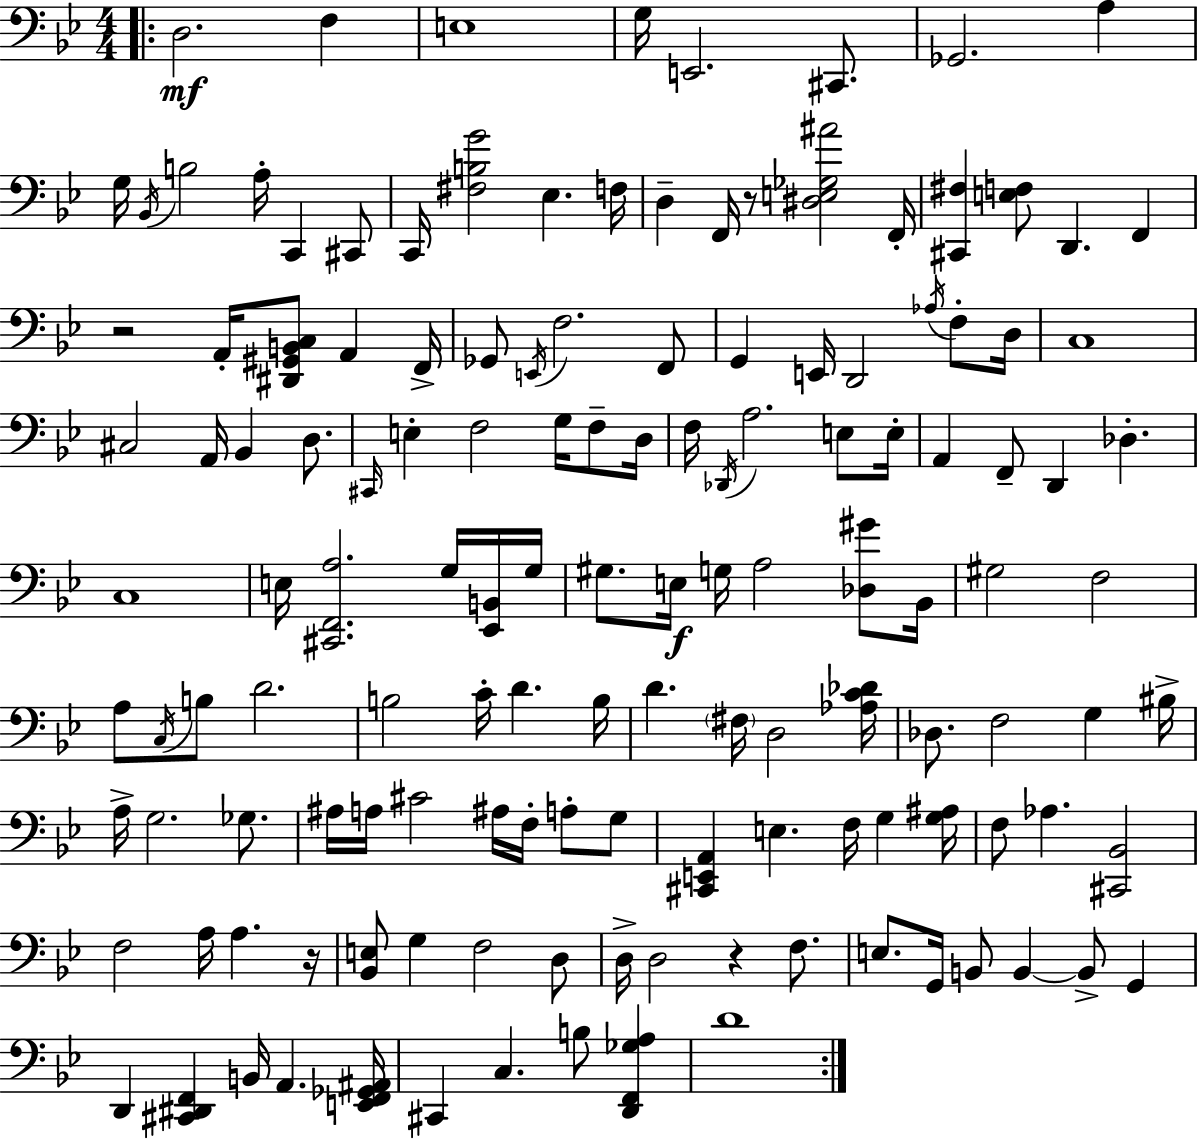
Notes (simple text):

D3/h. F3/q E3/w G3/s E2/h. C#2/e. Gb2/h. A3/q G3/s {Bb2/s} B3/h A3/s C2/q C#2/e C2/s [F#3,B3,G4]/h Eb3/q. F3/s D3/q F2/s R/e [D#3,E3,Gb3,A#4]/h F2/s [C#2,F#3]/q [E3,F3]/e D2/q. F2/q R/h A2/s [D#2,G#2,B2,C3]/e A2/q F2/s Gb2/e {E2/s} F3/h. F2/e G2/q E2/s D2/h {Ab3/s} F3/e D3/s C3/w C#3/h A2/s Bb2/q D3/e. {C#2/s} E3/q F3/h G3/s F3/e D3/s F3/s {Db2/s} A3/h. E3/e E3/s A2/q F2/e D2/q Db3/q. C3/w E3/s [C#2,F2,A3]/h. G3/s [Eb2,B2]/s G3/s G#3/e. E3/s G3/s A3/h [Db3,G#4]/e Bb2/s G#3/h F3/h A3/e {C3/s} B3/e D4/h. B3/h C4/s D4/q. B3/s D4/q. F#3/s D3/h [Ab3,C4,Db4]/s Db3/e. F3/h G3/q B#3/s A3/s G3/h. Gb3/e. A#3/s A3/s C#4/h A#3/s F3/s A3/e G3/e [C#2,E2,A2]/q E3/q. F3/s G3/q [G3,A#3]/s F3/e Ab3/q. [C#2,Bb2]/h F3/h A3/s A3/q. R/s [Bb2,E3]/e G3/q F3/h D3/e D3/s D3/h R/q F3/e. E3/e. G2/s B2/e B2/q B2/e G2/q D2/q [C#2,D#2,F2]/q B2/s A2/q. [E2,F2,Gb2,A#2]/s C#2/q C3/q. B3/e [D2,F2,Gb3,A3]/q D4/w